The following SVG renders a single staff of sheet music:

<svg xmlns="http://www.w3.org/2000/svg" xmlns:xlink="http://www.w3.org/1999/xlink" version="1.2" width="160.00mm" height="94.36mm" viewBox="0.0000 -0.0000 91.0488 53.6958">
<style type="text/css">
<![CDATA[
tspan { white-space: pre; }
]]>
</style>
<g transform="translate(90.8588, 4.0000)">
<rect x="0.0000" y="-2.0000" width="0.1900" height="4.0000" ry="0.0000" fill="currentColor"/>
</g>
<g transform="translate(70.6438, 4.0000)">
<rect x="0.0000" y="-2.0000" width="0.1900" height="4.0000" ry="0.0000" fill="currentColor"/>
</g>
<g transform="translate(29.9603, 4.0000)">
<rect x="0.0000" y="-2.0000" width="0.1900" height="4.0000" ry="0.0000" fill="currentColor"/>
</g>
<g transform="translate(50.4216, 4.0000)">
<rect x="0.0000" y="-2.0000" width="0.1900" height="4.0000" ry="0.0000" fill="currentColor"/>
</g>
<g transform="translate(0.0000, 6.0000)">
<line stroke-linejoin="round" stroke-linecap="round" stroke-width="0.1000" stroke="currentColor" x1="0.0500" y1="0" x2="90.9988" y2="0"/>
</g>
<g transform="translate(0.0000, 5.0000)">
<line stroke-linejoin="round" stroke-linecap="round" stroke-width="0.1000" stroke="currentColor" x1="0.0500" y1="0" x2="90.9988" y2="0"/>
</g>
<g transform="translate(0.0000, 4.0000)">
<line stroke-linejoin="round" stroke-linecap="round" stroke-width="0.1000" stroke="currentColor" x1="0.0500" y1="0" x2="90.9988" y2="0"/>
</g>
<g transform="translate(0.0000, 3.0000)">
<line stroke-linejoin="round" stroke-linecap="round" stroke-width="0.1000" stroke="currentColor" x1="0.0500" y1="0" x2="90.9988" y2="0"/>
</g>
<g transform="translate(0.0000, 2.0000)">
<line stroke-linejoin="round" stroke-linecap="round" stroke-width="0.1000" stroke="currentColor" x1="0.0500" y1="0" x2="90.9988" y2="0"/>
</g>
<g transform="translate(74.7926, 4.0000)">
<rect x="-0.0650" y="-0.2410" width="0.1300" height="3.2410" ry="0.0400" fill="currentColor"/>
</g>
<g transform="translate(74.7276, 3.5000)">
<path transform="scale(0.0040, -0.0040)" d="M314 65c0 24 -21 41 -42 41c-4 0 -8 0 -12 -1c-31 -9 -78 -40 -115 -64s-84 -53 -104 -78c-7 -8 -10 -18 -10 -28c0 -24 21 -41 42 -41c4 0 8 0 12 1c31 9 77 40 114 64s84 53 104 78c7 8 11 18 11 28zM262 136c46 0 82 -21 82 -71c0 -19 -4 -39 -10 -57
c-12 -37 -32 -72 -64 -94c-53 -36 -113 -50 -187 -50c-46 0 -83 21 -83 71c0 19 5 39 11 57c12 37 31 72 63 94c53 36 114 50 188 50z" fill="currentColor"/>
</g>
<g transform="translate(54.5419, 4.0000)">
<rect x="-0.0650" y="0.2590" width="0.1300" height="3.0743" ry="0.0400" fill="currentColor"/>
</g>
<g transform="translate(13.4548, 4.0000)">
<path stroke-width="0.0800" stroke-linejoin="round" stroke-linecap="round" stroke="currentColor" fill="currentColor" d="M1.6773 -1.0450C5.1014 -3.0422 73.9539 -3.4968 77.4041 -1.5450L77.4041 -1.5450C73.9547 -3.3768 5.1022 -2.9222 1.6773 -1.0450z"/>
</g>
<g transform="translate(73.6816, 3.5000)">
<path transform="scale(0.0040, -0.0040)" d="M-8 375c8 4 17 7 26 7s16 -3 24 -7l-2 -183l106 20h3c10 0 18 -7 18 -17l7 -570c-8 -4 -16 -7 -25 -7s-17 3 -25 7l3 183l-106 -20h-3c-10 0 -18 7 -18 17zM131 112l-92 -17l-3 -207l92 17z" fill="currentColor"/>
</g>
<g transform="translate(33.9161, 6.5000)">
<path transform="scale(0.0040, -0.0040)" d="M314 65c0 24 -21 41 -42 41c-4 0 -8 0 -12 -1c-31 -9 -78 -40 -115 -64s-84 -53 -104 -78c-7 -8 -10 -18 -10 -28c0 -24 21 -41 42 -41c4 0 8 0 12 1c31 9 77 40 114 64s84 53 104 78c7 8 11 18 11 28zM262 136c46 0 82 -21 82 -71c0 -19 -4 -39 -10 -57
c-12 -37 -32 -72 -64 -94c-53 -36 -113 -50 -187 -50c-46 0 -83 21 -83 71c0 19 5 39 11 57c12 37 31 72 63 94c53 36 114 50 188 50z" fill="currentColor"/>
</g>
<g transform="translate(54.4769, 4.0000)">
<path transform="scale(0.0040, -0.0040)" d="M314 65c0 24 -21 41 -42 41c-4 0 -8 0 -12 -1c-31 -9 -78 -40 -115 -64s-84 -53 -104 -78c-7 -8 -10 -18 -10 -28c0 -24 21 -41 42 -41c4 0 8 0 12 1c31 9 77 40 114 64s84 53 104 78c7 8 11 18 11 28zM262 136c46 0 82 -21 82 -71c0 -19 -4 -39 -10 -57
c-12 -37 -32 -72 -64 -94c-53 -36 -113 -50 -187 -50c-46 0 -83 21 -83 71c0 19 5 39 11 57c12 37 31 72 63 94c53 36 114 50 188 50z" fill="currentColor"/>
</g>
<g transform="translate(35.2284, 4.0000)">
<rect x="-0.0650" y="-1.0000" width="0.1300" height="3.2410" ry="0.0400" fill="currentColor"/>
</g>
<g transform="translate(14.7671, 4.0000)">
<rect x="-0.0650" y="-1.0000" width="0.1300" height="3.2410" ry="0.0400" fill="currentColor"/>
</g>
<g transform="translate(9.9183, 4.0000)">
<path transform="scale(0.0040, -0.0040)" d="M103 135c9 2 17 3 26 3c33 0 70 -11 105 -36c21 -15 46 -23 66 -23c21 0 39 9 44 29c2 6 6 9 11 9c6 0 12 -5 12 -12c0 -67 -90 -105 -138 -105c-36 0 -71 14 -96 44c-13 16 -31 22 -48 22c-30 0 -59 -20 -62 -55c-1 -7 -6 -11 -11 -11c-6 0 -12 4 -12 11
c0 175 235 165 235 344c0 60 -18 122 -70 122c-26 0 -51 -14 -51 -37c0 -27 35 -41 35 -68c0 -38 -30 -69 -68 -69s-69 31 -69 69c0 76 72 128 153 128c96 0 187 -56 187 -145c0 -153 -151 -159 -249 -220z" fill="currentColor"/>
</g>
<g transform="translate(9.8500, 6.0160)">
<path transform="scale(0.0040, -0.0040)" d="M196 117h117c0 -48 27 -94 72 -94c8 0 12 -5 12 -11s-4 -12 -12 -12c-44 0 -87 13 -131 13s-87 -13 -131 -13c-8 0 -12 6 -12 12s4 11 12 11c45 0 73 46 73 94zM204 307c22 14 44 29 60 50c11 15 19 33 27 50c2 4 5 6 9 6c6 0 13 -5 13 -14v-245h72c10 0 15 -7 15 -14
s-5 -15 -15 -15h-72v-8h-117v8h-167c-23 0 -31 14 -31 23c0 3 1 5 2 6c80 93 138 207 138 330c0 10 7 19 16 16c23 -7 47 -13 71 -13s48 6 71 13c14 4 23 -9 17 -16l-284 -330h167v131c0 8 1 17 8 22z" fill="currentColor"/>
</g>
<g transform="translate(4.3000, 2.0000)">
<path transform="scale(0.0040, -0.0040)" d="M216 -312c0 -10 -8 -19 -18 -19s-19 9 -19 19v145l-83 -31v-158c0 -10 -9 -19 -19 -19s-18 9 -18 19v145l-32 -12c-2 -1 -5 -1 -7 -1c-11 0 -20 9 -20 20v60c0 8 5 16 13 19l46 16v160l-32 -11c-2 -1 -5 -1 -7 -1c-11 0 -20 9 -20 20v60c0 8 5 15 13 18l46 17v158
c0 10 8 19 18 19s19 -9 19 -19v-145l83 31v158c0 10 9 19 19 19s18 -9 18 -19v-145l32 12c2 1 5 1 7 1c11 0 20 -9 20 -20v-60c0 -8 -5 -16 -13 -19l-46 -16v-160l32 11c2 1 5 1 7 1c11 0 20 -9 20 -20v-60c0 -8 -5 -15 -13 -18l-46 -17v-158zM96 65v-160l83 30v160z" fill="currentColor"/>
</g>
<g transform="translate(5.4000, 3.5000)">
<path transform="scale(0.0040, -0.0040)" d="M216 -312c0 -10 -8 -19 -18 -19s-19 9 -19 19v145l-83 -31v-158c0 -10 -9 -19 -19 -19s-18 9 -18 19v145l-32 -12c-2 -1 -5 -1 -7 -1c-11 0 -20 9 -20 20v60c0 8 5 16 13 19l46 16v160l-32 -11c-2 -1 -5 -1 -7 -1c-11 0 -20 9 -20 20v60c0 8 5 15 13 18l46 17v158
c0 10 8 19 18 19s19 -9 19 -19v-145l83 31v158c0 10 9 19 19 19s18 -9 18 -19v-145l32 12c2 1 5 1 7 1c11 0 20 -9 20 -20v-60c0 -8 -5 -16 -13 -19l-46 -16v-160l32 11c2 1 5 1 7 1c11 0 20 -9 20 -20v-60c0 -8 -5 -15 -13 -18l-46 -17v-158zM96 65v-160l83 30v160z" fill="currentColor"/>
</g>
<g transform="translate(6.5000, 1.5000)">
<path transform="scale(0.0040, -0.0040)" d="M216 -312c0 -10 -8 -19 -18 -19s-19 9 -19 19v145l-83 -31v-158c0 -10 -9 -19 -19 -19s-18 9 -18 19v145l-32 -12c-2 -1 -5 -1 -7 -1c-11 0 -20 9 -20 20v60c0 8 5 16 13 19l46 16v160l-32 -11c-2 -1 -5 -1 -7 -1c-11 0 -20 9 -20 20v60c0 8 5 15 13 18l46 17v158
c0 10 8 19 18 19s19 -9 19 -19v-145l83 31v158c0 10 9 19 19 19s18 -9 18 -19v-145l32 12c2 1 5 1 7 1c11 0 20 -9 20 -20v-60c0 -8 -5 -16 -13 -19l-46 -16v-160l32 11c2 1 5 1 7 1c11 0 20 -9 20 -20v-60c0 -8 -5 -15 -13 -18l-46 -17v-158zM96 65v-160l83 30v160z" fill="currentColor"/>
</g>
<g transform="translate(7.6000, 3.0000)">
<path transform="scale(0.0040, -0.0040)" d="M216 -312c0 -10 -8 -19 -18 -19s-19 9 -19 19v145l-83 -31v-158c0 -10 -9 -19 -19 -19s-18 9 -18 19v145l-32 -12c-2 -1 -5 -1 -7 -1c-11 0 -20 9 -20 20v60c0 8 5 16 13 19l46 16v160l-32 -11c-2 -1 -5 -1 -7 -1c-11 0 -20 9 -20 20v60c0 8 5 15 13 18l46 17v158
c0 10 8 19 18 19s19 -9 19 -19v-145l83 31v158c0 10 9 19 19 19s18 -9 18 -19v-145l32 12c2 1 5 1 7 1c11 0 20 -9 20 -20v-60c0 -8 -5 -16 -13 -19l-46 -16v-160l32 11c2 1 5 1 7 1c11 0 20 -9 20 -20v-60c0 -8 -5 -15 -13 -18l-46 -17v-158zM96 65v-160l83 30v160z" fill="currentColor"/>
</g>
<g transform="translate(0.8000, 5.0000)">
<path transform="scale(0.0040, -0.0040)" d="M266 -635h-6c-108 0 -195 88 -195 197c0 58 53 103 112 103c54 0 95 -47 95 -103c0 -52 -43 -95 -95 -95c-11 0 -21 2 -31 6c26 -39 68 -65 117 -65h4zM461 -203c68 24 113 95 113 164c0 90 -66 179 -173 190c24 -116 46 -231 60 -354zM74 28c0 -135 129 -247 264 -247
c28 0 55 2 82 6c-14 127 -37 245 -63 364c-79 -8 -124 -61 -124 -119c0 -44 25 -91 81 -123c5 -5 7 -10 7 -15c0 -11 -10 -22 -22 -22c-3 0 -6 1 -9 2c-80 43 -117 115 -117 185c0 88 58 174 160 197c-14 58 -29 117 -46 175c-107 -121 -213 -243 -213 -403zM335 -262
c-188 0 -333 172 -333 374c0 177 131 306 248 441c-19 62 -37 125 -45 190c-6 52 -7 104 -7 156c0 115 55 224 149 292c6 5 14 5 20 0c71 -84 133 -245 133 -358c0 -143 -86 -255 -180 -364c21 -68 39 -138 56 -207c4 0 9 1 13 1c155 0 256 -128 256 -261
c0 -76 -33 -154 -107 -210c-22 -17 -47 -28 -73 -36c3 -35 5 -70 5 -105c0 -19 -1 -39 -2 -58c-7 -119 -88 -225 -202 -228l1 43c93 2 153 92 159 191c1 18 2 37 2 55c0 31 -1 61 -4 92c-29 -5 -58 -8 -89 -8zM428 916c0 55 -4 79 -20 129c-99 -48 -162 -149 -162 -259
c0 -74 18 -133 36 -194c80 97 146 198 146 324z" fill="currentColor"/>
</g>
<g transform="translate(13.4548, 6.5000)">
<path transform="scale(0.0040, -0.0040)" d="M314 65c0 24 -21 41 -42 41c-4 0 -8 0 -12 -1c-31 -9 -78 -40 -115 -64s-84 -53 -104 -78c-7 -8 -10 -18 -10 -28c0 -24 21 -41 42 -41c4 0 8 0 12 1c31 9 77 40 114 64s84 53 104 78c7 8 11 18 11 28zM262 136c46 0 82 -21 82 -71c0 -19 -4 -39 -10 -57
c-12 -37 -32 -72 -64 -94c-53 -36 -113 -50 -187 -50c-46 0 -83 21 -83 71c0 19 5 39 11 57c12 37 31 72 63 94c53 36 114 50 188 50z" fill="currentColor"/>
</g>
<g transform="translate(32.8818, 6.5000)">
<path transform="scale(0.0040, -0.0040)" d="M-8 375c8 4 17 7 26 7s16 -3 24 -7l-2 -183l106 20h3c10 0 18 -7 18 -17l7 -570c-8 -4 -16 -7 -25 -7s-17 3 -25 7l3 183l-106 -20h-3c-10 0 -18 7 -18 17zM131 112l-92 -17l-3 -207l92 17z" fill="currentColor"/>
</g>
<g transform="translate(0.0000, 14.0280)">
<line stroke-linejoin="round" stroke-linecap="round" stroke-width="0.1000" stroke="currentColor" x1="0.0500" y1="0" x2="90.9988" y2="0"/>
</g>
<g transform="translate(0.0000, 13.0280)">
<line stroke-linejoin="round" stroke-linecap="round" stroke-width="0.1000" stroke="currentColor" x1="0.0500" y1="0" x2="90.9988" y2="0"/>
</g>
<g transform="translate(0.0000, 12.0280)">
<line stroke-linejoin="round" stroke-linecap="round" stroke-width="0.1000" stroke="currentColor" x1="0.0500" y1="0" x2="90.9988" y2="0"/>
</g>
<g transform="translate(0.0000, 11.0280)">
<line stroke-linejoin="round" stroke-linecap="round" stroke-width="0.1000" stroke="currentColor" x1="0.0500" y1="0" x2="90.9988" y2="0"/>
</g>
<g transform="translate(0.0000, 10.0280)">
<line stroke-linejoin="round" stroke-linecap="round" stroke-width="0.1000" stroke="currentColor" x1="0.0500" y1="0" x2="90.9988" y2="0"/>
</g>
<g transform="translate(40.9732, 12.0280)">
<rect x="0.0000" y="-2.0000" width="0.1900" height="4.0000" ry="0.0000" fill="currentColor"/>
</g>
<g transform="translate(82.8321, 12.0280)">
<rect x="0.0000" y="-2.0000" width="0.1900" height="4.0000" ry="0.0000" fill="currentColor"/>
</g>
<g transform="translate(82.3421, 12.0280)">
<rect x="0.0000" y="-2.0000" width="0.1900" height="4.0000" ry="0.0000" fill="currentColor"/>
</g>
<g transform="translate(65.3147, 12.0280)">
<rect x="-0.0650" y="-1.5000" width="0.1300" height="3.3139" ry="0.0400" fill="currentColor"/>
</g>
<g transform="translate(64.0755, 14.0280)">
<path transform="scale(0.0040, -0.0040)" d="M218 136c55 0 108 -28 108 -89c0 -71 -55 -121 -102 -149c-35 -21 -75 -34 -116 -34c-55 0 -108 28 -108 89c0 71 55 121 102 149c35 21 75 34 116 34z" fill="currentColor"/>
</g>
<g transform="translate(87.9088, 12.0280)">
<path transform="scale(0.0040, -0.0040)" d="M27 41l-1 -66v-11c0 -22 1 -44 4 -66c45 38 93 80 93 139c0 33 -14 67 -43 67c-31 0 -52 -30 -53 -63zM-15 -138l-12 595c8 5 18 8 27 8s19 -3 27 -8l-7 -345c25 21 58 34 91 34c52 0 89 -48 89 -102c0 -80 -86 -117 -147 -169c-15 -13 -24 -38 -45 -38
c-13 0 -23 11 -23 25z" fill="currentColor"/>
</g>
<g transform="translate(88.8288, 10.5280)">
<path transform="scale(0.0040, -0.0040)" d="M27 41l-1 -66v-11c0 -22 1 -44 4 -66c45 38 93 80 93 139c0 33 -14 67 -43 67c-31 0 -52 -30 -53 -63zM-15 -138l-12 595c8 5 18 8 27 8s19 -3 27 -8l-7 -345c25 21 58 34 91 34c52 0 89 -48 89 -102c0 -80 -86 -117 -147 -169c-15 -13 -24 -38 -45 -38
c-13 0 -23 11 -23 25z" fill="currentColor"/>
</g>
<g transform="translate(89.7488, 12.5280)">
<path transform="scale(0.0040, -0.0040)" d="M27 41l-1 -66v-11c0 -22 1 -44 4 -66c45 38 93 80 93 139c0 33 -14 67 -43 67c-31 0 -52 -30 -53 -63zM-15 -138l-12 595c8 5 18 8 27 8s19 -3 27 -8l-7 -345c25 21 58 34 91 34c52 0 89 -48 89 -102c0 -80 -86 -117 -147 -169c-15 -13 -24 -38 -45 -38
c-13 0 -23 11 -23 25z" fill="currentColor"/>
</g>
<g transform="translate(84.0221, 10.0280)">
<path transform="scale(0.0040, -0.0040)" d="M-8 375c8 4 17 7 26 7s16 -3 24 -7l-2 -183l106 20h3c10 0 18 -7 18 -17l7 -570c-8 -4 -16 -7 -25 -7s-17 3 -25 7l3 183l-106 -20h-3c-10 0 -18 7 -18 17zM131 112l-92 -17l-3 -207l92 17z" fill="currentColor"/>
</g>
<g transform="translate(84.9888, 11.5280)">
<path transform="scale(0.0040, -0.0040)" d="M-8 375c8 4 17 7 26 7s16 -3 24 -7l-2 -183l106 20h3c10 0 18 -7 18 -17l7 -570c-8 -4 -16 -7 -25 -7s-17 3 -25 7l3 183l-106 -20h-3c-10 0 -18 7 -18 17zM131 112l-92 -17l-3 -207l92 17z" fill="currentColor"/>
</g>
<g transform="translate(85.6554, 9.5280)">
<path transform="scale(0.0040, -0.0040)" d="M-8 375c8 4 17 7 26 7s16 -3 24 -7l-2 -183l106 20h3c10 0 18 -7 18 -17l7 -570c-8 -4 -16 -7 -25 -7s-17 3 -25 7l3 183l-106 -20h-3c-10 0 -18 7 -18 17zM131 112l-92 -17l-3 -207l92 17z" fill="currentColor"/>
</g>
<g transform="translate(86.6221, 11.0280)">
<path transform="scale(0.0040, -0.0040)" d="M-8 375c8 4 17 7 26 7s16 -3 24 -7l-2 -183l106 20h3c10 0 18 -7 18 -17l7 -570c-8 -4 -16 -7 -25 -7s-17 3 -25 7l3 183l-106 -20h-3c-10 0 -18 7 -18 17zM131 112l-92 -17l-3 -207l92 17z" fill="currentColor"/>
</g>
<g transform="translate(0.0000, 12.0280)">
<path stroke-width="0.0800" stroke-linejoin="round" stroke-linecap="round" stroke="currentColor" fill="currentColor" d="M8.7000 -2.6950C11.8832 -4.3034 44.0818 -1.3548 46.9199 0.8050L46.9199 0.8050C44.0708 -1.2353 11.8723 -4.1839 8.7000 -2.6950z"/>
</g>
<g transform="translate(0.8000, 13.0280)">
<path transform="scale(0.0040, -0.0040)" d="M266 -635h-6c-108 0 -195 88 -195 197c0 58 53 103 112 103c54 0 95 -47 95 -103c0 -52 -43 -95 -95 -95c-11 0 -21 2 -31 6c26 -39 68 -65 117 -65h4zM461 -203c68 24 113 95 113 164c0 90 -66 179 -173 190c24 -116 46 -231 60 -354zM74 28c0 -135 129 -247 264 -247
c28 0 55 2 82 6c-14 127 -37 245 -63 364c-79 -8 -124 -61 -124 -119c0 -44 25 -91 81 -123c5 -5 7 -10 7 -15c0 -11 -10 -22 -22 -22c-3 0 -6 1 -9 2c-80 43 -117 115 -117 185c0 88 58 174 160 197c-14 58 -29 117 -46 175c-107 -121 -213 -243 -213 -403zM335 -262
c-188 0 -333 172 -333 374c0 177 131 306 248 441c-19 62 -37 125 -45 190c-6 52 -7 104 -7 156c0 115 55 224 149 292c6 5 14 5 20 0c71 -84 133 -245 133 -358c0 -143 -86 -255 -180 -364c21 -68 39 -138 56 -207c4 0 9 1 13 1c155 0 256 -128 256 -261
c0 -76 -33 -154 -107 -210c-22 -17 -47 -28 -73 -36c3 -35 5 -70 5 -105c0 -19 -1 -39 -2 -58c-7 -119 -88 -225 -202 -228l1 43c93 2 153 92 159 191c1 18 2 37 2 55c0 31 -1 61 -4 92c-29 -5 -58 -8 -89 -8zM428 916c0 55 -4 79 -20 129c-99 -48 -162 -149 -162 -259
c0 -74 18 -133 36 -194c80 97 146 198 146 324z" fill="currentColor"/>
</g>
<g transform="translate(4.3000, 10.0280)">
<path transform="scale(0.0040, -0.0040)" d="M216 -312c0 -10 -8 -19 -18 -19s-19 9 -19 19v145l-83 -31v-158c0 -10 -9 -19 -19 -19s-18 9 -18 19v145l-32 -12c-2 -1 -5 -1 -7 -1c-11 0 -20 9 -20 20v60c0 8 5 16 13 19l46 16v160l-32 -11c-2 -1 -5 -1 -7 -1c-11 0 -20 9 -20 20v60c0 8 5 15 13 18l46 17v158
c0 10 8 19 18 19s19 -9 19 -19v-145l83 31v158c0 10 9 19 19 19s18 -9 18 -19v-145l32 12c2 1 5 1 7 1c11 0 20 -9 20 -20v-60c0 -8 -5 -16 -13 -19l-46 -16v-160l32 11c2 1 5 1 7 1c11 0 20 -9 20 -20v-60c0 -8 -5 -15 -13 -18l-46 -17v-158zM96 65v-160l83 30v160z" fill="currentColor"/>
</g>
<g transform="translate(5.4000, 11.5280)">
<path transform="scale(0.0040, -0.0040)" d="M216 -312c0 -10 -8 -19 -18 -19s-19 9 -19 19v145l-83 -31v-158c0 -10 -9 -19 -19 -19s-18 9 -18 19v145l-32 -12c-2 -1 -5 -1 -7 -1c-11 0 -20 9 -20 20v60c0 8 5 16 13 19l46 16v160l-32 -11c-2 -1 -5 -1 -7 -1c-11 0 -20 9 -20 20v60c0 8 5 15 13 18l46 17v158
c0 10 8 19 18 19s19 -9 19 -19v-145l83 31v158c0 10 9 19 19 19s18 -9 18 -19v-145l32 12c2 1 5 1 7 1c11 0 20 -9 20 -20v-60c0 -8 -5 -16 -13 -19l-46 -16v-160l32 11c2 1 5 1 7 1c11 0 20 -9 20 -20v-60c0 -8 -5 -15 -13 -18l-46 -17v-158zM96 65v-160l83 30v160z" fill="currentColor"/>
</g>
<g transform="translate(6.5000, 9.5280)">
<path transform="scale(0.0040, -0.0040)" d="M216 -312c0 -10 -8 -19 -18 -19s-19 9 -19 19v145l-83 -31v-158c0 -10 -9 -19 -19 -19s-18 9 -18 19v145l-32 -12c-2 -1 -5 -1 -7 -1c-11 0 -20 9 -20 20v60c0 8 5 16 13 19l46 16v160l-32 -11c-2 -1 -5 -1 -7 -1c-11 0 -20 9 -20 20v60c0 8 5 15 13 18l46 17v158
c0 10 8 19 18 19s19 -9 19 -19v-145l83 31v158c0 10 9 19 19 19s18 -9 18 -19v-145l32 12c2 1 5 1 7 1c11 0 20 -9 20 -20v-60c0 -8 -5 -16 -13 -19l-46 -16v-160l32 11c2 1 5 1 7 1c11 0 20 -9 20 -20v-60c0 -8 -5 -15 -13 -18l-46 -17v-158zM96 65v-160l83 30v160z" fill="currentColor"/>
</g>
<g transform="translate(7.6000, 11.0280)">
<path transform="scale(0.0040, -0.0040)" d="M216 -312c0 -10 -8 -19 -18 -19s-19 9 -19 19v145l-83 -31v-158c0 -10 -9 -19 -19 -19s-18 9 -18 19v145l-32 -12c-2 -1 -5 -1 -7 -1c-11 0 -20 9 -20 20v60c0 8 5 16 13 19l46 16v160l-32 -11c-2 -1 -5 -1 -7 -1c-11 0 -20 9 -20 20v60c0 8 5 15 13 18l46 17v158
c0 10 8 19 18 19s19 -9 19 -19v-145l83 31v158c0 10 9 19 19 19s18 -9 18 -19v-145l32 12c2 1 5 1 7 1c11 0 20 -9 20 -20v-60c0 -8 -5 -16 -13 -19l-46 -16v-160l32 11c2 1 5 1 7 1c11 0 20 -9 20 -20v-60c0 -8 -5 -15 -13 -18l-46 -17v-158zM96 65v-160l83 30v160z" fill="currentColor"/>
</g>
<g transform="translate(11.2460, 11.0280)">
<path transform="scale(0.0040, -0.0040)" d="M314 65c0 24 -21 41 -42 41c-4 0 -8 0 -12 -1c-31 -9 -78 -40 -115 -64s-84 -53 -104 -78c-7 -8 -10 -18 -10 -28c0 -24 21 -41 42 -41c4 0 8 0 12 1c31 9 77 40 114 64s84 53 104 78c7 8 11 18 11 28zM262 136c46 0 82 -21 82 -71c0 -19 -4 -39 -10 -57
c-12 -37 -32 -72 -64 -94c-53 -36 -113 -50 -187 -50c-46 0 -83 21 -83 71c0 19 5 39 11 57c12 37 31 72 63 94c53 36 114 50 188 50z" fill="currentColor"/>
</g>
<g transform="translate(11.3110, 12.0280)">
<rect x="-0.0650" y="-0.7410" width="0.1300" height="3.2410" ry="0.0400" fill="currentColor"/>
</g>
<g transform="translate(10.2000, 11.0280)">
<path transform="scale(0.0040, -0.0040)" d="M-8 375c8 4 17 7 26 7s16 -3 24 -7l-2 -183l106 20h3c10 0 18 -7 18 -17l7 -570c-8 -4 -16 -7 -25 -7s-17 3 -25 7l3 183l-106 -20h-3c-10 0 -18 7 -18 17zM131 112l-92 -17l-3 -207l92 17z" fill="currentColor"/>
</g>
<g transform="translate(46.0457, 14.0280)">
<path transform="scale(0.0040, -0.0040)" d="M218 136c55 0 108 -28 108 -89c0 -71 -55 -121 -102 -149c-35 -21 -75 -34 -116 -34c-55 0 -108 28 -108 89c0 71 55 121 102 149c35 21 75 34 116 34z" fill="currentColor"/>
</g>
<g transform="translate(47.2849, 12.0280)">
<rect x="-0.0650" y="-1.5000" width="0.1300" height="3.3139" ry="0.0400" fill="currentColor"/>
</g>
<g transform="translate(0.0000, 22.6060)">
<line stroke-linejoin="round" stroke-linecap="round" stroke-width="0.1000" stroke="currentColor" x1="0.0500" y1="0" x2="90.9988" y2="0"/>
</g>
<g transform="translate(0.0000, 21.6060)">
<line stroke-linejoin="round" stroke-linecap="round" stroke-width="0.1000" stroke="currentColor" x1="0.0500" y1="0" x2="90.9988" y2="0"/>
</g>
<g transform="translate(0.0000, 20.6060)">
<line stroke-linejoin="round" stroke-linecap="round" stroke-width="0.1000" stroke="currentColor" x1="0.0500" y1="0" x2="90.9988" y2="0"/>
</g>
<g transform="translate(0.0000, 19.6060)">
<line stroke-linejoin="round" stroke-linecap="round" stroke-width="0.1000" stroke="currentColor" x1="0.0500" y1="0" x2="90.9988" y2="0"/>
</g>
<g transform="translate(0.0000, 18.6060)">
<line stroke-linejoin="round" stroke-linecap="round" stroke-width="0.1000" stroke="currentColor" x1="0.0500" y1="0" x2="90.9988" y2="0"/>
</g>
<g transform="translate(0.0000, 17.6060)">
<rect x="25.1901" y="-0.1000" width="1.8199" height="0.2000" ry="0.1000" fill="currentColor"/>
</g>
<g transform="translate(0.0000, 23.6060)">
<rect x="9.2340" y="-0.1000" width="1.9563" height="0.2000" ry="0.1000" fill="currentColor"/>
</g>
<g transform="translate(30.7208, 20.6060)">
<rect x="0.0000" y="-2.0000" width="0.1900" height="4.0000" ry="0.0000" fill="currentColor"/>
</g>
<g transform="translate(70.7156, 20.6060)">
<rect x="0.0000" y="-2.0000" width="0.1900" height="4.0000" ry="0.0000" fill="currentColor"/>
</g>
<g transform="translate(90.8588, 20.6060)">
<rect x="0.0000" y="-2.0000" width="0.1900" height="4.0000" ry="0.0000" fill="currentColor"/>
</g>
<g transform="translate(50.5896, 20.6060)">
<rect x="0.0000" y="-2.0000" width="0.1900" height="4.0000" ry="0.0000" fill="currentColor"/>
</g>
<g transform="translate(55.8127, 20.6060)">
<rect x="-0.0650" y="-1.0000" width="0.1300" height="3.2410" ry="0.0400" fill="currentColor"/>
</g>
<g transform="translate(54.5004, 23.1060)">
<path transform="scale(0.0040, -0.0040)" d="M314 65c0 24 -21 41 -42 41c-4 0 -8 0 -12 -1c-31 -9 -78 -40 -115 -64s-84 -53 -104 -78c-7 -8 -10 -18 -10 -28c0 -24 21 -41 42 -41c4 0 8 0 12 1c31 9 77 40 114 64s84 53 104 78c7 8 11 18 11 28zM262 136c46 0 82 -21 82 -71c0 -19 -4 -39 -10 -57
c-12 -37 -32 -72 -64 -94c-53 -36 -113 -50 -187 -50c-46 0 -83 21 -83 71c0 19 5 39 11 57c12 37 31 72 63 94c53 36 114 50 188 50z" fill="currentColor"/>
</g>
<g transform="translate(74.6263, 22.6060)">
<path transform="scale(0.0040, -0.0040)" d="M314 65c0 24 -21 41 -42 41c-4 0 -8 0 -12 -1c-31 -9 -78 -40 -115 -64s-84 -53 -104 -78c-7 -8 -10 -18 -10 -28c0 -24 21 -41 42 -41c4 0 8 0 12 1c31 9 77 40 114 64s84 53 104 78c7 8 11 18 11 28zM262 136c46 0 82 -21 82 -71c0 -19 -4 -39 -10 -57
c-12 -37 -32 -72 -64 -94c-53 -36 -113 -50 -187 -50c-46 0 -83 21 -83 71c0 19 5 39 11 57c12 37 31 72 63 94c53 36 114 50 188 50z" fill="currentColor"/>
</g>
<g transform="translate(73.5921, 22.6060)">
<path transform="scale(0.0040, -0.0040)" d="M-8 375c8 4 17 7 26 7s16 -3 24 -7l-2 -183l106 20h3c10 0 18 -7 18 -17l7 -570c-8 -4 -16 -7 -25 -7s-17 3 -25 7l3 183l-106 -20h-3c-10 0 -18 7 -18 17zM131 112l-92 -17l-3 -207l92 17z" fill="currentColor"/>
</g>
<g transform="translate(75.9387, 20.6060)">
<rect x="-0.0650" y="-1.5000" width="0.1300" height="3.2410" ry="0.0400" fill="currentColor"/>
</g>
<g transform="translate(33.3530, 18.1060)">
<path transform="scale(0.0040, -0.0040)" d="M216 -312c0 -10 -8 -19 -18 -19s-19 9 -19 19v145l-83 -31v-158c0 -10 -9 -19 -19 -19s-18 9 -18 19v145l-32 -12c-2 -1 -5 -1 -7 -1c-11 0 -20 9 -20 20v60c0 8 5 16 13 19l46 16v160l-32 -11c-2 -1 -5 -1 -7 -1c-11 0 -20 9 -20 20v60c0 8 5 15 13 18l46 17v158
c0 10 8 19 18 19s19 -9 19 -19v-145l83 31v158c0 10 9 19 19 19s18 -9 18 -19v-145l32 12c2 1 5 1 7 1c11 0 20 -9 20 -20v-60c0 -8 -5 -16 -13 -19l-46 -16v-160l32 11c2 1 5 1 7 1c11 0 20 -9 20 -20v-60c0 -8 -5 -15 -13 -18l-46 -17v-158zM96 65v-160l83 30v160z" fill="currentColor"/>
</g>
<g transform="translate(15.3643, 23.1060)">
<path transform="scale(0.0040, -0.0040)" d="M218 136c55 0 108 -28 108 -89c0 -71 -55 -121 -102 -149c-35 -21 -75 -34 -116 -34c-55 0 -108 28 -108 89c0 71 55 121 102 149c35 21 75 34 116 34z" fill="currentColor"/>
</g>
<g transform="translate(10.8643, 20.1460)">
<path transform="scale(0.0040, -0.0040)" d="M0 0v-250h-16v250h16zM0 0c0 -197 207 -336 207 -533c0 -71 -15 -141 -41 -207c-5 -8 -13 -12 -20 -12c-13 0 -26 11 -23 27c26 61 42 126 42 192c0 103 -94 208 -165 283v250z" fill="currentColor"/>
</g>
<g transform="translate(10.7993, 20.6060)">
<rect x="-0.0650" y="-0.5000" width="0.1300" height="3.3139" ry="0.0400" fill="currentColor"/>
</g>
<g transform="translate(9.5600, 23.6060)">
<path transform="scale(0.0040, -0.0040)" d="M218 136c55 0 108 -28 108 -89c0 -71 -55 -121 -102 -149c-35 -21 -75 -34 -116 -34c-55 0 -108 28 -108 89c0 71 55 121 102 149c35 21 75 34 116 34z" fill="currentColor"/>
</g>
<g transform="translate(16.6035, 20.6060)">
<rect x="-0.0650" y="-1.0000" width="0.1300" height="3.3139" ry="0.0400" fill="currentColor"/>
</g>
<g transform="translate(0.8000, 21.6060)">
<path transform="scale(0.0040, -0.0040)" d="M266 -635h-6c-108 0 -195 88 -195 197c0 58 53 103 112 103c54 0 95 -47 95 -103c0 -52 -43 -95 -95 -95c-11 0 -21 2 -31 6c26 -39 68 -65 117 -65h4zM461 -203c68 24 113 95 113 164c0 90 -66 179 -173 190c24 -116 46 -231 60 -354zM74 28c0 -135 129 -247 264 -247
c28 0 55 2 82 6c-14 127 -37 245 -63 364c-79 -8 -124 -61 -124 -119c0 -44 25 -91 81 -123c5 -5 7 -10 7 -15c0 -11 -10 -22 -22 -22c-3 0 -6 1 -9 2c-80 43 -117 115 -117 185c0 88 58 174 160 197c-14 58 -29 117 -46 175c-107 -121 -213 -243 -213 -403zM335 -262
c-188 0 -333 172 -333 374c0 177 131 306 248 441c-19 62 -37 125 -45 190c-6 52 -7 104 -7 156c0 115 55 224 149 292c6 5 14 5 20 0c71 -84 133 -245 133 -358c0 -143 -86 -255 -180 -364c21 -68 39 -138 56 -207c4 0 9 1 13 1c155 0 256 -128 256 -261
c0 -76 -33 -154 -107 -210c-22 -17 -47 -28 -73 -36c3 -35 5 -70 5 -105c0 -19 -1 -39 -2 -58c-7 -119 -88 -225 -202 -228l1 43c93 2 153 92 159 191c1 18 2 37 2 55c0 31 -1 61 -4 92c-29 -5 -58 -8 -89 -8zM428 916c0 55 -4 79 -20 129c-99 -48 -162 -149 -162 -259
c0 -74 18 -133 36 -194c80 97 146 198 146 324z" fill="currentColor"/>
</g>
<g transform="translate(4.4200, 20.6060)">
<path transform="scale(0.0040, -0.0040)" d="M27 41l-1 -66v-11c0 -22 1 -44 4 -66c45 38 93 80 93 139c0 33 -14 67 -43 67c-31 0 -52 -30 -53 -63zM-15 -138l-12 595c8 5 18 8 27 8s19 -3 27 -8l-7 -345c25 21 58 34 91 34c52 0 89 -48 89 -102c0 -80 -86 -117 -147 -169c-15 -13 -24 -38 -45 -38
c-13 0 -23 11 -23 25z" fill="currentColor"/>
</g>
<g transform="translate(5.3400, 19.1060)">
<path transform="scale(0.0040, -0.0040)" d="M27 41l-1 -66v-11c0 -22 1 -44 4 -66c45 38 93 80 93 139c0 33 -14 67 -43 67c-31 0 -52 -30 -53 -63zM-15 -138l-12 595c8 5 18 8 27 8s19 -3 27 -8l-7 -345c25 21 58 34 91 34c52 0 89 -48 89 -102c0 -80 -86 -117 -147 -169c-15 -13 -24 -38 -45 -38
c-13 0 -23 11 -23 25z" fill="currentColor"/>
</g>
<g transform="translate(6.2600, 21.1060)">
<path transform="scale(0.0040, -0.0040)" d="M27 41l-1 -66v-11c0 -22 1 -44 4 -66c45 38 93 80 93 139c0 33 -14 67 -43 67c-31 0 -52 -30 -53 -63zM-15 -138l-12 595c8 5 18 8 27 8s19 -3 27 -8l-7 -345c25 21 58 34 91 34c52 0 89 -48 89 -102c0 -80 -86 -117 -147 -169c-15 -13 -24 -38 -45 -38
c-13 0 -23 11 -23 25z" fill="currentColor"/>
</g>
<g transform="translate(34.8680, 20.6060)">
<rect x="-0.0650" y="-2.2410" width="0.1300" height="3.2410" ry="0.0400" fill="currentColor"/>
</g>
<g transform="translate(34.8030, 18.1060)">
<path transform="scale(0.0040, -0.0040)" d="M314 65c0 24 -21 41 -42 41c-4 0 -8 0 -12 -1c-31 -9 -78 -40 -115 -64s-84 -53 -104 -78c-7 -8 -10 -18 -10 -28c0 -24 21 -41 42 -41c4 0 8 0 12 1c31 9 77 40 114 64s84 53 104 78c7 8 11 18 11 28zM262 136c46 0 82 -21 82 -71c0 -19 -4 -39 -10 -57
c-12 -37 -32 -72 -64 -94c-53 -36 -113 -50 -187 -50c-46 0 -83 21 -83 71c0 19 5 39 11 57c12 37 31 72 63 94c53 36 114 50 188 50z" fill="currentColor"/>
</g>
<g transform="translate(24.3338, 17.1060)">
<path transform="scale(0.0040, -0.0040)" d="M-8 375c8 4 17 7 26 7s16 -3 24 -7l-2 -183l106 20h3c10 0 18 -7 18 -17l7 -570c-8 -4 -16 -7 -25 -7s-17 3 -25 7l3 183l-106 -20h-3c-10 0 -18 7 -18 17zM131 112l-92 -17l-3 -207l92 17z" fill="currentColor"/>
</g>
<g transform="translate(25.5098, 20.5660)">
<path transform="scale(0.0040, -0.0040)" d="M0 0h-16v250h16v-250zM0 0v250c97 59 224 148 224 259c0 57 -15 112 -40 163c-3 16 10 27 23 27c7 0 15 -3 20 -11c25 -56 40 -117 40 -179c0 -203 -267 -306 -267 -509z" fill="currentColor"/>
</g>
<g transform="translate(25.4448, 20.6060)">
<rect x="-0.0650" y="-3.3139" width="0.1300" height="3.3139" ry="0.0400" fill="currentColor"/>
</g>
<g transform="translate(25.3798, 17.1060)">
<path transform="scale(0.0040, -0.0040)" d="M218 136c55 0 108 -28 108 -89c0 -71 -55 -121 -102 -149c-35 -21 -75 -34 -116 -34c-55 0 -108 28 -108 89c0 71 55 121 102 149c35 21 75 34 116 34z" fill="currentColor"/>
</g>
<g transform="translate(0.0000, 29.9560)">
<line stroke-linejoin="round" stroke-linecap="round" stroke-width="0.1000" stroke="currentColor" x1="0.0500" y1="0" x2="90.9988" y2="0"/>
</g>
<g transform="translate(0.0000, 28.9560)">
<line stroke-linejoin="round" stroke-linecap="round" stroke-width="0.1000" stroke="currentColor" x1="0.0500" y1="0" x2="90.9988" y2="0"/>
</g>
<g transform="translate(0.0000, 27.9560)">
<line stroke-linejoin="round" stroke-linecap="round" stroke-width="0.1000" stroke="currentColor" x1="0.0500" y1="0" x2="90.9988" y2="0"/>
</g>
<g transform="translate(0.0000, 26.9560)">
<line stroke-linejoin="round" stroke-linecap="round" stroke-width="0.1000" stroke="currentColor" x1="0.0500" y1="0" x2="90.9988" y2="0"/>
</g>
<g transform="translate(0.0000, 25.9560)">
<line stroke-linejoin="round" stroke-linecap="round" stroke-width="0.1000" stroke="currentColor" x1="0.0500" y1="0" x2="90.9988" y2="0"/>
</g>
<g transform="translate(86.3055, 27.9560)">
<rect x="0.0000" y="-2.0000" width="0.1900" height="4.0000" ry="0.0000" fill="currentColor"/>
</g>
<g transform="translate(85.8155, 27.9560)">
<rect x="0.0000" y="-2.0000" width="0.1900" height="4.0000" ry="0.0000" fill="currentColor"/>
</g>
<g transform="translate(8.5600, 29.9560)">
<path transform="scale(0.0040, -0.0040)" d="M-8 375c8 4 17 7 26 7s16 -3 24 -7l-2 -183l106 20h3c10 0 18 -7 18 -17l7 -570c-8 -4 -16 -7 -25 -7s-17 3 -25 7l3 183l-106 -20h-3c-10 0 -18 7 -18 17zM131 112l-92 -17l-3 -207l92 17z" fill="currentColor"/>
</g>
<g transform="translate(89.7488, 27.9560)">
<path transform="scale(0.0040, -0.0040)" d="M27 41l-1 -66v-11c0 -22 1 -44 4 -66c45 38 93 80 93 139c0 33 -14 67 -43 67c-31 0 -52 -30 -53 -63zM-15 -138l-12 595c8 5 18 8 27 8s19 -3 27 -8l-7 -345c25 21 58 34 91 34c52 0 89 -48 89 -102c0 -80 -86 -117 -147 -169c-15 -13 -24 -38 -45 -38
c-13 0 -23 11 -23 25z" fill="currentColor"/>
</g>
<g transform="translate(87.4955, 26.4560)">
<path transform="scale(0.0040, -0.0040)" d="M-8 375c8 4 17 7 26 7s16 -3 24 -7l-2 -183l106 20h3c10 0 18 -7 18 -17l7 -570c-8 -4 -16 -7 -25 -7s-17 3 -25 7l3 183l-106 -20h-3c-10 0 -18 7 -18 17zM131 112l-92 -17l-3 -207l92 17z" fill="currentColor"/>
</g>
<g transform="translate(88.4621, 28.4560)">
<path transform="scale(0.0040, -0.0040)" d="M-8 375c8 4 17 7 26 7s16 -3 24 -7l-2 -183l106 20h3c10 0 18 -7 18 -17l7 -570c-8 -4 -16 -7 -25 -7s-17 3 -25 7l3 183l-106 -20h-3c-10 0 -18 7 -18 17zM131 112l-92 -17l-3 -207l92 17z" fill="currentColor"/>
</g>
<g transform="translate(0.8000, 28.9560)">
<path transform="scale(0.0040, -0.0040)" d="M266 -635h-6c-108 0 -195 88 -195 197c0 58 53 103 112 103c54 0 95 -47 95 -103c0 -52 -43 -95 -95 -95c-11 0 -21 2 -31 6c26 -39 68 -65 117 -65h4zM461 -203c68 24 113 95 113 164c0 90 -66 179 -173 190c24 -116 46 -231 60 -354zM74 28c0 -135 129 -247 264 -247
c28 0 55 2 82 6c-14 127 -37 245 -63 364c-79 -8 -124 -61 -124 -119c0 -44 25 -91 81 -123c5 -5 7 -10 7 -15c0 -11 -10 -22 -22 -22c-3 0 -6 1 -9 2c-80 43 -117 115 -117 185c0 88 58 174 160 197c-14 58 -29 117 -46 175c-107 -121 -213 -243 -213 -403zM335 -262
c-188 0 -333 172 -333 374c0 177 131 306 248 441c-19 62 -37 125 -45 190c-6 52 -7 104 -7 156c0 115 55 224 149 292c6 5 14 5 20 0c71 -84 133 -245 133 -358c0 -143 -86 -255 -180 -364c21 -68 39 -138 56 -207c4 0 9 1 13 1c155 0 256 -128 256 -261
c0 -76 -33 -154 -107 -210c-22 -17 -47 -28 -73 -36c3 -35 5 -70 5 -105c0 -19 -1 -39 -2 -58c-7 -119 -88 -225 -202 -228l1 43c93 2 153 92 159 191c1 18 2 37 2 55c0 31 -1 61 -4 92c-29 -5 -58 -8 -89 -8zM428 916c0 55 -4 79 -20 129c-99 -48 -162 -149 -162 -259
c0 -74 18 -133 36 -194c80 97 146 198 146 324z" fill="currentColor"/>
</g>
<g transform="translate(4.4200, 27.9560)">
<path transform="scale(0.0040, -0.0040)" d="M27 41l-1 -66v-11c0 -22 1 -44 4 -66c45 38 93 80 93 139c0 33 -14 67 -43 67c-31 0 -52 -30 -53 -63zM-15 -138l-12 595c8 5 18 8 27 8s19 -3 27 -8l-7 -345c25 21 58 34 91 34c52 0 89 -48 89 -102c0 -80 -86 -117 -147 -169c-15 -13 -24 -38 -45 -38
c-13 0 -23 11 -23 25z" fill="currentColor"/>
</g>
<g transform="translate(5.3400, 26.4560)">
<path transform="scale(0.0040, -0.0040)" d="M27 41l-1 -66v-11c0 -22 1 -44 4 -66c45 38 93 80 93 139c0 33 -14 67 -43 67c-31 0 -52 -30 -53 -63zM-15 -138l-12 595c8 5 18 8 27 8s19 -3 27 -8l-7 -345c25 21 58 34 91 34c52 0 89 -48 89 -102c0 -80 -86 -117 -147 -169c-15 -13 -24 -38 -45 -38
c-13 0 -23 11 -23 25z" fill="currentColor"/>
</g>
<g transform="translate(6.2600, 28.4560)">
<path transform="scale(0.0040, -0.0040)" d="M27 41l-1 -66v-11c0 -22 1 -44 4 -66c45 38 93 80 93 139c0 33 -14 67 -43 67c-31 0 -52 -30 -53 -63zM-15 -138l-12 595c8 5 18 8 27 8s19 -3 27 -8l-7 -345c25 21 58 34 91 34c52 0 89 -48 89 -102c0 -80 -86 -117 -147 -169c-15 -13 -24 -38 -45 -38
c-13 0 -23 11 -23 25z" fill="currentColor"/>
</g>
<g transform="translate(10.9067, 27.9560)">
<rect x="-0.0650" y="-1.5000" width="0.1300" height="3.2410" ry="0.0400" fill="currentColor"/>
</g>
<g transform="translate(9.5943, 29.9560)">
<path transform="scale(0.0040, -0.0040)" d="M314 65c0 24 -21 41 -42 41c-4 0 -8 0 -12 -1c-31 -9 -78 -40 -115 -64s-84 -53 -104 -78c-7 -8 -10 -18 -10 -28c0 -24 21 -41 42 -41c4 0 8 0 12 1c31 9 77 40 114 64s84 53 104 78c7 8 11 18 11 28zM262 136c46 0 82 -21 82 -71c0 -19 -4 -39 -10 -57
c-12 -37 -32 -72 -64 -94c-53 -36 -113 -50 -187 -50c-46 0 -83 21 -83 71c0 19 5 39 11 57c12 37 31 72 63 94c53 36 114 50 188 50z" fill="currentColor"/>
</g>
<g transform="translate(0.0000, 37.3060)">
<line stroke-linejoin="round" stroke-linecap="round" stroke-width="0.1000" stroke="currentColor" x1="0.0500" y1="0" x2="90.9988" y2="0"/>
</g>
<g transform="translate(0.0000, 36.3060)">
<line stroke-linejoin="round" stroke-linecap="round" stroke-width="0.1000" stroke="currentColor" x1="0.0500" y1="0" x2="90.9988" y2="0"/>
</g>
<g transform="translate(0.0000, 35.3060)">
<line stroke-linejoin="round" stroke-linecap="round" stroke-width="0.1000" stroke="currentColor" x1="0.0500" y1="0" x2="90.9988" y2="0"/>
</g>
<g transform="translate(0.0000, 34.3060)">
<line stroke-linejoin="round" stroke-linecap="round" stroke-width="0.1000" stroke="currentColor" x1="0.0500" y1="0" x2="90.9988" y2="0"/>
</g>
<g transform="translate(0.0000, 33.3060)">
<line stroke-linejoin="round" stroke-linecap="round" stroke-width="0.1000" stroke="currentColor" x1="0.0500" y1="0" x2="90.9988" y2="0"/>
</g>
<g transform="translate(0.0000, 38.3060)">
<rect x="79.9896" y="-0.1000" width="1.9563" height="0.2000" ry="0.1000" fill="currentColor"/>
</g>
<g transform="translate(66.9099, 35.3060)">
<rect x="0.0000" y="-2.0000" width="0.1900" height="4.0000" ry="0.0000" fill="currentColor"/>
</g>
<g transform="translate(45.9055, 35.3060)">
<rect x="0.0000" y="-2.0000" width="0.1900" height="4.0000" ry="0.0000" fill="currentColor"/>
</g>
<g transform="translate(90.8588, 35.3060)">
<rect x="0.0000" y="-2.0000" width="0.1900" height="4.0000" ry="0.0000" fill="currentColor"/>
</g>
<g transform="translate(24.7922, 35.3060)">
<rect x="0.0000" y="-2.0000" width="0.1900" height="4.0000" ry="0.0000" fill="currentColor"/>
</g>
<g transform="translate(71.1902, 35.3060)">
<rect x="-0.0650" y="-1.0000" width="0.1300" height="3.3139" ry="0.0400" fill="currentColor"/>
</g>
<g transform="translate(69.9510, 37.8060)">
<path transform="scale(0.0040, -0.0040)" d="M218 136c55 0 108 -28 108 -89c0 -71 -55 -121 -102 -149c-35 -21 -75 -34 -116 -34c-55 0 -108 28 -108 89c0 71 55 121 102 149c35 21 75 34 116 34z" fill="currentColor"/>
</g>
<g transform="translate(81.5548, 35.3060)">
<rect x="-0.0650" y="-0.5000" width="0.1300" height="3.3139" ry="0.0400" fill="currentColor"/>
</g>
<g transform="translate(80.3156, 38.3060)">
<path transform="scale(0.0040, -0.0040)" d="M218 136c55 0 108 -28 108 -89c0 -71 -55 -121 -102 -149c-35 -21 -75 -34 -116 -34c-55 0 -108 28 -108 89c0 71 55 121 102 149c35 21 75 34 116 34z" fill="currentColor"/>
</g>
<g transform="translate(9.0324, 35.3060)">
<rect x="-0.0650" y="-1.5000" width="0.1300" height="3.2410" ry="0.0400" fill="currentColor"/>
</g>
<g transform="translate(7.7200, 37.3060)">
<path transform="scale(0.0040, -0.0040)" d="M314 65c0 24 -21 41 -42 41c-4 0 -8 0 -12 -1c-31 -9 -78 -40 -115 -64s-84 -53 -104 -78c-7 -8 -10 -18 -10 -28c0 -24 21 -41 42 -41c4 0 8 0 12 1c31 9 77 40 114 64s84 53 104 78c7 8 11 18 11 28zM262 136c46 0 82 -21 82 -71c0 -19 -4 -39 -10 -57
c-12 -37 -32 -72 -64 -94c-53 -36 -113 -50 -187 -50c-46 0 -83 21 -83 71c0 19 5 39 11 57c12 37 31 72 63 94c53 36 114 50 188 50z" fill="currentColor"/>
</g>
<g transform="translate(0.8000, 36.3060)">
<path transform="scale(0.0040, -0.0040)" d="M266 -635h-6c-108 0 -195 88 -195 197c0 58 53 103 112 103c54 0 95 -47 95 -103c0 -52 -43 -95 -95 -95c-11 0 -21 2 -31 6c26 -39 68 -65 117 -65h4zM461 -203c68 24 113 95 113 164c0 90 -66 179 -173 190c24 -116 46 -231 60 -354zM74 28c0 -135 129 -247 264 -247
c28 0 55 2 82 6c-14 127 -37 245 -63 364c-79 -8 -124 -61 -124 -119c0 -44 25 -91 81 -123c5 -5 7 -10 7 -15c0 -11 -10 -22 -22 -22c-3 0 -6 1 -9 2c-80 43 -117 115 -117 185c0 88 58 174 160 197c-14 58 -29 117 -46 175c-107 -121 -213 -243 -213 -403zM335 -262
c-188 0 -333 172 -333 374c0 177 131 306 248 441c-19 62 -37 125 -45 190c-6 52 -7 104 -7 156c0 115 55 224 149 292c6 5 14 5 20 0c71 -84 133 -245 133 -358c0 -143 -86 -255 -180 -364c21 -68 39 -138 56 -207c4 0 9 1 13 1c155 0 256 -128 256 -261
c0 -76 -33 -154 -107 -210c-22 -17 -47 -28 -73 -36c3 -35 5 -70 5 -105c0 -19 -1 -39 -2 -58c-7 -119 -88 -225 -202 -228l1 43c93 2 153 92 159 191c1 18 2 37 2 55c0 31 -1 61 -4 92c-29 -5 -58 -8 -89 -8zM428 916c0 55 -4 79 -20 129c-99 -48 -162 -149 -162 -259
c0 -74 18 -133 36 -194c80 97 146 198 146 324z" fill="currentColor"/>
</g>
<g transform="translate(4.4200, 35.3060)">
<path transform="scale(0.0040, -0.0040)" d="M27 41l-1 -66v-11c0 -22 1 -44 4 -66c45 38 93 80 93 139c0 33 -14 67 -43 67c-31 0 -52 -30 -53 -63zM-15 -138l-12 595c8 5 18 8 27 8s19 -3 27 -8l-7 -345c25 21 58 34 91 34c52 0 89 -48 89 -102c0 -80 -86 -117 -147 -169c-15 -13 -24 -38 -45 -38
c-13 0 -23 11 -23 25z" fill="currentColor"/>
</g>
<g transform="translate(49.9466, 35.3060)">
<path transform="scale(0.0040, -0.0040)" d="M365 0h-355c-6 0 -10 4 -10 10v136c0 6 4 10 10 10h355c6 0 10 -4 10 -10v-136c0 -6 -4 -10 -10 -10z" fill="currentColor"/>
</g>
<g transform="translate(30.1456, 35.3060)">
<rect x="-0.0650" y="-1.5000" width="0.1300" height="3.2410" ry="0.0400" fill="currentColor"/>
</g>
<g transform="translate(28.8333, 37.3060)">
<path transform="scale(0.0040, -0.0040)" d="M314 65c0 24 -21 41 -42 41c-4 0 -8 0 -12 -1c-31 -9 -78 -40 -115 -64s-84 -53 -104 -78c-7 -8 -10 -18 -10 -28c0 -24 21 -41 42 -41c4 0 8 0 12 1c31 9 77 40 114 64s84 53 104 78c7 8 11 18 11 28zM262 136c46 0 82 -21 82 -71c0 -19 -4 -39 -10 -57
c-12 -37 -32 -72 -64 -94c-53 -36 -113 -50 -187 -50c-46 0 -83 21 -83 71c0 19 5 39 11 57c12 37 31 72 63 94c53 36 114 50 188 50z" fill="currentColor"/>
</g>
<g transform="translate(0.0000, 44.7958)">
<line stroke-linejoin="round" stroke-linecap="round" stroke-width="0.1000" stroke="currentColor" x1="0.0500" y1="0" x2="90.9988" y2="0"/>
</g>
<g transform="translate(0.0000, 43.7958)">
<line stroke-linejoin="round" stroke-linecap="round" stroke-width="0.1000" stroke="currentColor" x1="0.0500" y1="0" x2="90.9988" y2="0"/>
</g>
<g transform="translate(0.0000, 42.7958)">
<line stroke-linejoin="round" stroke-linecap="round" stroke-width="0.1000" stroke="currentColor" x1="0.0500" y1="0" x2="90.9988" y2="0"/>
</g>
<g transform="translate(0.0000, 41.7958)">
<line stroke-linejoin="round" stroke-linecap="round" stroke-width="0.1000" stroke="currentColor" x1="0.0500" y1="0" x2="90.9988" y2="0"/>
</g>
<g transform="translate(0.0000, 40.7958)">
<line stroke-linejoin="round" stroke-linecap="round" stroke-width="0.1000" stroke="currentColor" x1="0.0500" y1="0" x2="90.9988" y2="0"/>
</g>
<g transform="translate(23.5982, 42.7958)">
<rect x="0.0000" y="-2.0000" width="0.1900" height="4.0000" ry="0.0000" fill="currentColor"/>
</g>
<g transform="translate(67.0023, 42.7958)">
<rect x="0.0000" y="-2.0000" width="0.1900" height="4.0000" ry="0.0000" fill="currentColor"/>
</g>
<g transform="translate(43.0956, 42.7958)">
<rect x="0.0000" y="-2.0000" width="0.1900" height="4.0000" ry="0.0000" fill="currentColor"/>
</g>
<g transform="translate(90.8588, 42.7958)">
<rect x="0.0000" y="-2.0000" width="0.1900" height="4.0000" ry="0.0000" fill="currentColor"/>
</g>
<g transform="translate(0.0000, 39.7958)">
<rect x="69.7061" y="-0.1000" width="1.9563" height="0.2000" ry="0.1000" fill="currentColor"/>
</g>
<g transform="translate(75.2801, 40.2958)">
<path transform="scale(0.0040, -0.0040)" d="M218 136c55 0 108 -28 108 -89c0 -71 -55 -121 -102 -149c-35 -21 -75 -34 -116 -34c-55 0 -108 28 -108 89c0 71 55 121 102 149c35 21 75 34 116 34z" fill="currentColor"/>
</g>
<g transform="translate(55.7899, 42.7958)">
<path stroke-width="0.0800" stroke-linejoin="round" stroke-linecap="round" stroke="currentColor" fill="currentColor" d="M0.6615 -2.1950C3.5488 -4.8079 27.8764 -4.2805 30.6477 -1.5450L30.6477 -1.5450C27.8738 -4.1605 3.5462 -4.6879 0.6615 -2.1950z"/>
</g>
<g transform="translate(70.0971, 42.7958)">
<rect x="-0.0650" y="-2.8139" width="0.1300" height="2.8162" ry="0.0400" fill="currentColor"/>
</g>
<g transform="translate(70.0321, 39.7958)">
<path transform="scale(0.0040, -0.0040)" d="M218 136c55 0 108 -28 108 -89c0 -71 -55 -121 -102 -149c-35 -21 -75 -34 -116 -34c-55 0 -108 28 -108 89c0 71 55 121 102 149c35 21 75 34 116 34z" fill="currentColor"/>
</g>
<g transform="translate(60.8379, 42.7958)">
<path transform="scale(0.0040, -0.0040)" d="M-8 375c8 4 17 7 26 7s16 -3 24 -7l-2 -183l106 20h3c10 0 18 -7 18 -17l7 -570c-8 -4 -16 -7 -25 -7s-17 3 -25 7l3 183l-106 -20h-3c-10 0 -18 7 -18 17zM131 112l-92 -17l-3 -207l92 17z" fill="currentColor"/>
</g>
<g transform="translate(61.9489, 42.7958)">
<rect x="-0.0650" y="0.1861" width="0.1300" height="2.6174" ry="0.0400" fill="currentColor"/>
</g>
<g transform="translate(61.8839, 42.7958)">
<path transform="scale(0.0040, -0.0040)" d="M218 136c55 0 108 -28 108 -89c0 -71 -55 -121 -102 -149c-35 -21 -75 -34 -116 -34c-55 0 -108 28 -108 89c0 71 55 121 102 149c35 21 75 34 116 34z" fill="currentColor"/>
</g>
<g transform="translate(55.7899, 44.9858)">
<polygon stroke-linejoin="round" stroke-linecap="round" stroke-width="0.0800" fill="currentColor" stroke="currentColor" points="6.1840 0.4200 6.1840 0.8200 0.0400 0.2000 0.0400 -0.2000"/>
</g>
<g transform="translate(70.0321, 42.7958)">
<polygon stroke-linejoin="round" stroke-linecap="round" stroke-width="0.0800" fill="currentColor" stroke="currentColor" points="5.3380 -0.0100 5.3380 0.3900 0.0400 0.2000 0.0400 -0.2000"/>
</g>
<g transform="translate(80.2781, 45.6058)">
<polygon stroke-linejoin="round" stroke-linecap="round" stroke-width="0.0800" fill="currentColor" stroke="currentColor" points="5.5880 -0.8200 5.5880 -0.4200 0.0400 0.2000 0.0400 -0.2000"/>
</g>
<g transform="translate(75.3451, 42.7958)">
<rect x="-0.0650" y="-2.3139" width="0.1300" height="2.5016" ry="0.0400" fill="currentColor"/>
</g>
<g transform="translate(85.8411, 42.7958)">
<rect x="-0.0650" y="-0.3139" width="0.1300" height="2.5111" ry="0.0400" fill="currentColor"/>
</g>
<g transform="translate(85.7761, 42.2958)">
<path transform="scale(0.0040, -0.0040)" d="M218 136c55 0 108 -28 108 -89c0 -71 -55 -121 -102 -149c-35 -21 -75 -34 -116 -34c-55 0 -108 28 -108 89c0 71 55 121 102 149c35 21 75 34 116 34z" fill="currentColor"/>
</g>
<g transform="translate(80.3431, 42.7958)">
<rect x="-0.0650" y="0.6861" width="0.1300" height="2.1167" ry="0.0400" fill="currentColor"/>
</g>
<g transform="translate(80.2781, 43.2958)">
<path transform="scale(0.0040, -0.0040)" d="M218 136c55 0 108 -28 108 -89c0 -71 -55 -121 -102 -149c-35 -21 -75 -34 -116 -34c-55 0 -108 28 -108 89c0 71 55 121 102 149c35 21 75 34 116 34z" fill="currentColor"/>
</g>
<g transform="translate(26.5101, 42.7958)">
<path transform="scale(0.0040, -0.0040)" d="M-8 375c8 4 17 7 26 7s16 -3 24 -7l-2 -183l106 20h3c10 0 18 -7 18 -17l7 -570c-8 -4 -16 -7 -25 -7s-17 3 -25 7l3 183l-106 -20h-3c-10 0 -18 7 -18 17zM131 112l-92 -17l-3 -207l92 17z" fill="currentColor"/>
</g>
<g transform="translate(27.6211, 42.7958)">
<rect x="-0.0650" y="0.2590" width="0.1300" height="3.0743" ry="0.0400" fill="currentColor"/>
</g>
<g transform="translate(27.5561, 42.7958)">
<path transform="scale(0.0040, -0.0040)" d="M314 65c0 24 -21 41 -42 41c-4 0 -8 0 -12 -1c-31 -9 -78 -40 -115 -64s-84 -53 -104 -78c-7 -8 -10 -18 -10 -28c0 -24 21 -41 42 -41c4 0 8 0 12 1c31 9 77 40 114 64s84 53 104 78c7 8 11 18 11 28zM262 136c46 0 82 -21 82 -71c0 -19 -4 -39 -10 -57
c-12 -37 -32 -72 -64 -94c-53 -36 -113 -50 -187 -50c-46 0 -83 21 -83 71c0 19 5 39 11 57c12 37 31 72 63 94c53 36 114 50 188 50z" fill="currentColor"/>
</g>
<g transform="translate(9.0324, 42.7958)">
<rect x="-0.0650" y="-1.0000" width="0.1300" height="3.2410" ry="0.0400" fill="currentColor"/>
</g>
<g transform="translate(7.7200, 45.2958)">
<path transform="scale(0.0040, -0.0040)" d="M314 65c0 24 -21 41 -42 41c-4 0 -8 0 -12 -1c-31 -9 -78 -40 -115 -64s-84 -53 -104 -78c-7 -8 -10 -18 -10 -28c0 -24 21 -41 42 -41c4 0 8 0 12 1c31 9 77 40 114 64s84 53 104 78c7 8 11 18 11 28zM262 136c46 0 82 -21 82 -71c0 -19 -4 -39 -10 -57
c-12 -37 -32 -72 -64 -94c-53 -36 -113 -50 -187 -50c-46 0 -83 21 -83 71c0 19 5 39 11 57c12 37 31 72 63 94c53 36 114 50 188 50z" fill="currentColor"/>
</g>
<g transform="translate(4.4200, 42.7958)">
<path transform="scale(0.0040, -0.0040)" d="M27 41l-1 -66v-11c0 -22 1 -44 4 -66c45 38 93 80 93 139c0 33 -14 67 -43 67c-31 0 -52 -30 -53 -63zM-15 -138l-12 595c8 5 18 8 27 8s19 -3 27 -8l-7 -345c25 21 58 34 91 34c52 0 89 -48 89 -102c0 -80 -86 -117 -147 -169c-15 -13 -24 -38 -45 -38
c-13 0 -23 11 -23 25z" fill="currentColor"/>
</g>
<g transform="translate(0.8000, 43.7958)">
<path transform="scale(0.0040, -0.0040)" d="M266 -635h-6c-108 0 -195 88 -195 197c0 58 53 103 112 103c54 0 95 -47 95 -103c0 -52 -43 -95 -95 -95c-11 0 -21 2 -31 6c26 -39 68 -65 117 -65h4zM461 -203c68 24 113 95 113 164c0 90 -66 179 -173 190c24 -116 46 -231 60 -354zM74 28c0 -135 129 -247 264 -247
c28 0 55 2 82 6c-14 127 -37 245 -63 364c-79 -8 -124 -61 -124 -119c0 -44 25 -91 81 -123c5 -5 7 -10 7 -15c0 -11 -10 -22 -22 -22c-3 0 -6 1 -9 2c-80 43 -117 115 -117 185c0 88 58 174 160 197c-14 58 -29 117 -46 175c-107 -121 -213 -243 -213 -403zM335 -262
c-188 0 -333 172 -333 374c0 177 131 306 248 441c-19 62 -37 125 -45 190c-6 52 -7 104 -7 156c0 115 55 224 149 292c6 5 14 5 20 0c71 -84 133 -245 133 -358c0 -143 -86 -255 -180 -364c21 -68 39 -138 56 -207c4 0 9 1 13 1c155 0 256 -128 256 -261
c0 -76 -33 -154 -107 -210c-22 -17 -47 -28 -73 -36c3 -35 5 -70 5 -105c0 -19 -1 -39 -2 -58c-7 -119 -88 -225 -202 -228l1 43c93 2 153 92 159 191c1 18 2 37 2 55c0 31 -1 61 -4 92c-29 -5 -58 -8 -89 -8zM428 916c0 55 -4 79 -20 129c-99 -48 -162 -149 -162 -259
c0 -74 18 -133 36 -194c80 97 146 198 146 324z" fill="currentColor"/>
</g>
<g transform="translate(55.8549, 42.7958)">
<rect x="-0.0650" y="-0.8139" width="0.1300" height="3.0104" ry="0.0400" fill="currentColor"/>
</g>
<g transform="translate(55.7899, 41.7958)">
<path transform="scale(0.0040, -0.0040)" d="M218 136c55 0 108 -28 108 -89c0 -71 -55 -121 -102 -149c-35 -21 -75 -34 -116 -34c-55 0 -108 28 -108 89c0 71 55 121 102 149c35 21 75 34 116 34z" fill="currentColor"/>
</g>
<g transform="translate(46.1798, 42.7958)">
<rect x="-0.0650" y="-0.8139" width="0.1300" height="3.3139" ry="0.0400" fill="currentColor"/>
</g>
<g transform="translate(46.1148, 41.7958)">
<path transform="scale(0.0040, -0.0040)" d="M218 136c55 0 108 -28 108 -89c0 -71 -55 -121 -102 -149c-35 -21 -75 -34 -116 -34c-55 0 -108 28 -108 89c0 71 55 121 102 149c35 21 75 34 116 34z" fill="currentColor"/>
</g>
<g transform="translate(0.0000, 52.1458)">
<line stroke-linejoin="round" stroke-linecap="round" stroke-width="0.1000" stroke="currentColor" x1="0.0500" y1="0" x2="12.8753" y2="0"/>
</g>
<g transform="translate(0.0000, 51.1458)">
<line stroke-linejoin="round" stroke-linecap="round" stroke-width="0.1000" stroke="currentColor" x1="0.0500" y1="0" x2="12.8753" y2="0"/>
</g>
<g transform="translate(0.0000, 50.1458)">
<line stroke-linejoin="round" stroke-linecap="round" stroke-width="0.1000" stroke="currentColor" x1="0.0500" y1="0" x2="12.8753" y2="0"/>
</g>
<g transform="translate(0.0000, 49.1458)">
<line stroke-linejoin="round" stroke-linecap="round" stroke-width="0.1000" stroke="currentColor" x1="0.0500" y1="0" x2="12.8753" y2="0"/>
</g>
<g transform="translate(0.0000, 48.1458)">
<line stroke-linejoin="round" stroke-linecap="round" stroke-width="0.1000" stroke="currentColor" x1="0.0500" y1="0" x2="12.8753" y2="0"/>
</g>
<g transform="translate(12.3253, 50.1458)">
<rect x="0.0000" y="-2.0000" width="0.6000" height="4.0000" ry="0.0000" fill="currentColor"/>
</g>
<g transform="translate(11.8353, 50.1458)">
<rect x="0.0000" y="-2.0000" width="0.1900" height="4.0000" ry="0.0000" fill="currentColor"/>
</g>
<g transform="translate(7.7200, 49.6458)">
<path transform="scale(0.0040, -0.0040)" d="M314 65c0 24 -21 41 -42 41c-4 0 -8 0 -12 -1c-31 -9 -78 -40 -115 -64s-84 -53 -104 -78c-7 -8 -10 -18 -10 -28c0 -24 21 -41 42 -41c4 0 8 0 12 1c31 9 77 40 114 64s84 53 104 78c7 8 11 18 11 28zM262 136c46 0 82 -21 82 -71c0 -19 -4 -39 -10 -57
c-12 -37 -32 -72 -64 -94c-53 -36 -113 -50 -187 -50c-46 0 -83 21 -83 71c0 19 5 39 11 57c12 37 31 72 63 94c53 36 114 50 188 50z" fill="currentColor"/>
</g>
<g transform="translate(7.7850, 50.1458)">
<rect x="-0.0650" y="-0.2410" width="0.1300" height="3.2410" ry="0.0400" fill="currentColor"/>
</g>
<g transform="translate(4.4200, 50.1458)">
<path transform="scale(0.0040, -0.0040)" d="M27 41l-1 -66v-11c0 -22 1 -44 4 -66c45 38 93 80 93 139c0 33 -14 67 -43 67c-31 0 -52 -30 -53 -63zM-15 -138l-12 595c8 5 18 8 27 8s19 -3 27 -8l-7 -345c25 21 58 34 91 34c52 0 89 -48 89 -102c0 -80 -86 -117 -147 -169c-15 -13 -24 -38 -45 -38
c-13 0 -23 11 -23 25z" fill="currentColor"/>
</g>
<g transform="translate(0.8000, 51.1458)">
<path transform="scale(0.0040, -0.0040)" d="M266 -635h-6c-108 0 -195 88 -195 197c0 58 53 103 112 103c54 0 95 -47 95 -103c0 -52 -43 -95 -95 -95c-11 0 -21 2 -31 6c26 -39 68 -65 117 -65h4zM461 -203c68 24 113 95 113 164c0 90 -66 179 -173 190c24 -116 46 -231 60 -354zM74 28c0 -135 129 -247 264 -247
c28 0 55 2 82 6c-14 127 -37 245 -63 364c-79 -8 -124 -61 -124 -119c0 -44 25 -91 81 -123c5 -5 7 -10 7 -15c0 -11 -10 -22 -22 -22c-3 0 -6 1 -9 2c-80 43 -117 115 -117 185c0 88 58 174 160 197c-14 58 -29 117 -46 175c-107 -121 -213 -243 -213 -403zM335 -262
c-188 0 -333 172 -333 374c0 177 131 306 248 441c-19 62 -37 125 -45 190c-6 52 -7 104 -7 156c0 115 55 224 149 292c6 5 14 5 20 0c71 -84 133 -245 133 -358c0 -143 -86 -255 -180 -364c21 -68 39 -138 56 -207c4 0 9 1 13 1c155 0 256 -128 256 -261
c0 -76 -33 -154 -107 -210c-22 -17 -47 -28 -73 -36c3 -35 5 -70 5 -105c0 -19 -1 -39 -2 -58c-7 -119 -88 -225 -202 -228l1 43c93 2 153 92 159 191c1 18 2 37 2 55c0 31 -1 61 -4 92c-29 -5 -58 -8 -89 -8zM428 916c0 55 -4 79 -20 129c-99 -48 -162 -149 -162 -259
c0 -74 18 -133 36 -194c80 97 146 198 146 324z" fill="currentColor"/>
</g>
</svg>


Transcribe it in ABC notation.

X:1
T:
M:2/4
L:1/8
K:E
(D4 | =D4 | B4 | =c4 |
=d4 | E2) E2 ||
K:Cm
C D2 =b | ^g4 | D4 | =E4 |
=E4 ||
K:Dm
E4 | E4 | z4 | D2 C2 |
D4 | =B4 | d2 (d =B | a g A c) |
c4 |]